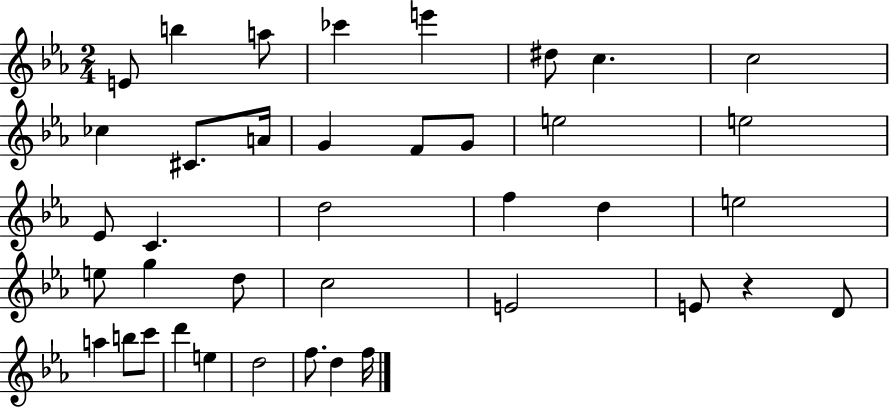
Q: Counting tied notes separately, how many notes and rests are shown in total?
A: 39